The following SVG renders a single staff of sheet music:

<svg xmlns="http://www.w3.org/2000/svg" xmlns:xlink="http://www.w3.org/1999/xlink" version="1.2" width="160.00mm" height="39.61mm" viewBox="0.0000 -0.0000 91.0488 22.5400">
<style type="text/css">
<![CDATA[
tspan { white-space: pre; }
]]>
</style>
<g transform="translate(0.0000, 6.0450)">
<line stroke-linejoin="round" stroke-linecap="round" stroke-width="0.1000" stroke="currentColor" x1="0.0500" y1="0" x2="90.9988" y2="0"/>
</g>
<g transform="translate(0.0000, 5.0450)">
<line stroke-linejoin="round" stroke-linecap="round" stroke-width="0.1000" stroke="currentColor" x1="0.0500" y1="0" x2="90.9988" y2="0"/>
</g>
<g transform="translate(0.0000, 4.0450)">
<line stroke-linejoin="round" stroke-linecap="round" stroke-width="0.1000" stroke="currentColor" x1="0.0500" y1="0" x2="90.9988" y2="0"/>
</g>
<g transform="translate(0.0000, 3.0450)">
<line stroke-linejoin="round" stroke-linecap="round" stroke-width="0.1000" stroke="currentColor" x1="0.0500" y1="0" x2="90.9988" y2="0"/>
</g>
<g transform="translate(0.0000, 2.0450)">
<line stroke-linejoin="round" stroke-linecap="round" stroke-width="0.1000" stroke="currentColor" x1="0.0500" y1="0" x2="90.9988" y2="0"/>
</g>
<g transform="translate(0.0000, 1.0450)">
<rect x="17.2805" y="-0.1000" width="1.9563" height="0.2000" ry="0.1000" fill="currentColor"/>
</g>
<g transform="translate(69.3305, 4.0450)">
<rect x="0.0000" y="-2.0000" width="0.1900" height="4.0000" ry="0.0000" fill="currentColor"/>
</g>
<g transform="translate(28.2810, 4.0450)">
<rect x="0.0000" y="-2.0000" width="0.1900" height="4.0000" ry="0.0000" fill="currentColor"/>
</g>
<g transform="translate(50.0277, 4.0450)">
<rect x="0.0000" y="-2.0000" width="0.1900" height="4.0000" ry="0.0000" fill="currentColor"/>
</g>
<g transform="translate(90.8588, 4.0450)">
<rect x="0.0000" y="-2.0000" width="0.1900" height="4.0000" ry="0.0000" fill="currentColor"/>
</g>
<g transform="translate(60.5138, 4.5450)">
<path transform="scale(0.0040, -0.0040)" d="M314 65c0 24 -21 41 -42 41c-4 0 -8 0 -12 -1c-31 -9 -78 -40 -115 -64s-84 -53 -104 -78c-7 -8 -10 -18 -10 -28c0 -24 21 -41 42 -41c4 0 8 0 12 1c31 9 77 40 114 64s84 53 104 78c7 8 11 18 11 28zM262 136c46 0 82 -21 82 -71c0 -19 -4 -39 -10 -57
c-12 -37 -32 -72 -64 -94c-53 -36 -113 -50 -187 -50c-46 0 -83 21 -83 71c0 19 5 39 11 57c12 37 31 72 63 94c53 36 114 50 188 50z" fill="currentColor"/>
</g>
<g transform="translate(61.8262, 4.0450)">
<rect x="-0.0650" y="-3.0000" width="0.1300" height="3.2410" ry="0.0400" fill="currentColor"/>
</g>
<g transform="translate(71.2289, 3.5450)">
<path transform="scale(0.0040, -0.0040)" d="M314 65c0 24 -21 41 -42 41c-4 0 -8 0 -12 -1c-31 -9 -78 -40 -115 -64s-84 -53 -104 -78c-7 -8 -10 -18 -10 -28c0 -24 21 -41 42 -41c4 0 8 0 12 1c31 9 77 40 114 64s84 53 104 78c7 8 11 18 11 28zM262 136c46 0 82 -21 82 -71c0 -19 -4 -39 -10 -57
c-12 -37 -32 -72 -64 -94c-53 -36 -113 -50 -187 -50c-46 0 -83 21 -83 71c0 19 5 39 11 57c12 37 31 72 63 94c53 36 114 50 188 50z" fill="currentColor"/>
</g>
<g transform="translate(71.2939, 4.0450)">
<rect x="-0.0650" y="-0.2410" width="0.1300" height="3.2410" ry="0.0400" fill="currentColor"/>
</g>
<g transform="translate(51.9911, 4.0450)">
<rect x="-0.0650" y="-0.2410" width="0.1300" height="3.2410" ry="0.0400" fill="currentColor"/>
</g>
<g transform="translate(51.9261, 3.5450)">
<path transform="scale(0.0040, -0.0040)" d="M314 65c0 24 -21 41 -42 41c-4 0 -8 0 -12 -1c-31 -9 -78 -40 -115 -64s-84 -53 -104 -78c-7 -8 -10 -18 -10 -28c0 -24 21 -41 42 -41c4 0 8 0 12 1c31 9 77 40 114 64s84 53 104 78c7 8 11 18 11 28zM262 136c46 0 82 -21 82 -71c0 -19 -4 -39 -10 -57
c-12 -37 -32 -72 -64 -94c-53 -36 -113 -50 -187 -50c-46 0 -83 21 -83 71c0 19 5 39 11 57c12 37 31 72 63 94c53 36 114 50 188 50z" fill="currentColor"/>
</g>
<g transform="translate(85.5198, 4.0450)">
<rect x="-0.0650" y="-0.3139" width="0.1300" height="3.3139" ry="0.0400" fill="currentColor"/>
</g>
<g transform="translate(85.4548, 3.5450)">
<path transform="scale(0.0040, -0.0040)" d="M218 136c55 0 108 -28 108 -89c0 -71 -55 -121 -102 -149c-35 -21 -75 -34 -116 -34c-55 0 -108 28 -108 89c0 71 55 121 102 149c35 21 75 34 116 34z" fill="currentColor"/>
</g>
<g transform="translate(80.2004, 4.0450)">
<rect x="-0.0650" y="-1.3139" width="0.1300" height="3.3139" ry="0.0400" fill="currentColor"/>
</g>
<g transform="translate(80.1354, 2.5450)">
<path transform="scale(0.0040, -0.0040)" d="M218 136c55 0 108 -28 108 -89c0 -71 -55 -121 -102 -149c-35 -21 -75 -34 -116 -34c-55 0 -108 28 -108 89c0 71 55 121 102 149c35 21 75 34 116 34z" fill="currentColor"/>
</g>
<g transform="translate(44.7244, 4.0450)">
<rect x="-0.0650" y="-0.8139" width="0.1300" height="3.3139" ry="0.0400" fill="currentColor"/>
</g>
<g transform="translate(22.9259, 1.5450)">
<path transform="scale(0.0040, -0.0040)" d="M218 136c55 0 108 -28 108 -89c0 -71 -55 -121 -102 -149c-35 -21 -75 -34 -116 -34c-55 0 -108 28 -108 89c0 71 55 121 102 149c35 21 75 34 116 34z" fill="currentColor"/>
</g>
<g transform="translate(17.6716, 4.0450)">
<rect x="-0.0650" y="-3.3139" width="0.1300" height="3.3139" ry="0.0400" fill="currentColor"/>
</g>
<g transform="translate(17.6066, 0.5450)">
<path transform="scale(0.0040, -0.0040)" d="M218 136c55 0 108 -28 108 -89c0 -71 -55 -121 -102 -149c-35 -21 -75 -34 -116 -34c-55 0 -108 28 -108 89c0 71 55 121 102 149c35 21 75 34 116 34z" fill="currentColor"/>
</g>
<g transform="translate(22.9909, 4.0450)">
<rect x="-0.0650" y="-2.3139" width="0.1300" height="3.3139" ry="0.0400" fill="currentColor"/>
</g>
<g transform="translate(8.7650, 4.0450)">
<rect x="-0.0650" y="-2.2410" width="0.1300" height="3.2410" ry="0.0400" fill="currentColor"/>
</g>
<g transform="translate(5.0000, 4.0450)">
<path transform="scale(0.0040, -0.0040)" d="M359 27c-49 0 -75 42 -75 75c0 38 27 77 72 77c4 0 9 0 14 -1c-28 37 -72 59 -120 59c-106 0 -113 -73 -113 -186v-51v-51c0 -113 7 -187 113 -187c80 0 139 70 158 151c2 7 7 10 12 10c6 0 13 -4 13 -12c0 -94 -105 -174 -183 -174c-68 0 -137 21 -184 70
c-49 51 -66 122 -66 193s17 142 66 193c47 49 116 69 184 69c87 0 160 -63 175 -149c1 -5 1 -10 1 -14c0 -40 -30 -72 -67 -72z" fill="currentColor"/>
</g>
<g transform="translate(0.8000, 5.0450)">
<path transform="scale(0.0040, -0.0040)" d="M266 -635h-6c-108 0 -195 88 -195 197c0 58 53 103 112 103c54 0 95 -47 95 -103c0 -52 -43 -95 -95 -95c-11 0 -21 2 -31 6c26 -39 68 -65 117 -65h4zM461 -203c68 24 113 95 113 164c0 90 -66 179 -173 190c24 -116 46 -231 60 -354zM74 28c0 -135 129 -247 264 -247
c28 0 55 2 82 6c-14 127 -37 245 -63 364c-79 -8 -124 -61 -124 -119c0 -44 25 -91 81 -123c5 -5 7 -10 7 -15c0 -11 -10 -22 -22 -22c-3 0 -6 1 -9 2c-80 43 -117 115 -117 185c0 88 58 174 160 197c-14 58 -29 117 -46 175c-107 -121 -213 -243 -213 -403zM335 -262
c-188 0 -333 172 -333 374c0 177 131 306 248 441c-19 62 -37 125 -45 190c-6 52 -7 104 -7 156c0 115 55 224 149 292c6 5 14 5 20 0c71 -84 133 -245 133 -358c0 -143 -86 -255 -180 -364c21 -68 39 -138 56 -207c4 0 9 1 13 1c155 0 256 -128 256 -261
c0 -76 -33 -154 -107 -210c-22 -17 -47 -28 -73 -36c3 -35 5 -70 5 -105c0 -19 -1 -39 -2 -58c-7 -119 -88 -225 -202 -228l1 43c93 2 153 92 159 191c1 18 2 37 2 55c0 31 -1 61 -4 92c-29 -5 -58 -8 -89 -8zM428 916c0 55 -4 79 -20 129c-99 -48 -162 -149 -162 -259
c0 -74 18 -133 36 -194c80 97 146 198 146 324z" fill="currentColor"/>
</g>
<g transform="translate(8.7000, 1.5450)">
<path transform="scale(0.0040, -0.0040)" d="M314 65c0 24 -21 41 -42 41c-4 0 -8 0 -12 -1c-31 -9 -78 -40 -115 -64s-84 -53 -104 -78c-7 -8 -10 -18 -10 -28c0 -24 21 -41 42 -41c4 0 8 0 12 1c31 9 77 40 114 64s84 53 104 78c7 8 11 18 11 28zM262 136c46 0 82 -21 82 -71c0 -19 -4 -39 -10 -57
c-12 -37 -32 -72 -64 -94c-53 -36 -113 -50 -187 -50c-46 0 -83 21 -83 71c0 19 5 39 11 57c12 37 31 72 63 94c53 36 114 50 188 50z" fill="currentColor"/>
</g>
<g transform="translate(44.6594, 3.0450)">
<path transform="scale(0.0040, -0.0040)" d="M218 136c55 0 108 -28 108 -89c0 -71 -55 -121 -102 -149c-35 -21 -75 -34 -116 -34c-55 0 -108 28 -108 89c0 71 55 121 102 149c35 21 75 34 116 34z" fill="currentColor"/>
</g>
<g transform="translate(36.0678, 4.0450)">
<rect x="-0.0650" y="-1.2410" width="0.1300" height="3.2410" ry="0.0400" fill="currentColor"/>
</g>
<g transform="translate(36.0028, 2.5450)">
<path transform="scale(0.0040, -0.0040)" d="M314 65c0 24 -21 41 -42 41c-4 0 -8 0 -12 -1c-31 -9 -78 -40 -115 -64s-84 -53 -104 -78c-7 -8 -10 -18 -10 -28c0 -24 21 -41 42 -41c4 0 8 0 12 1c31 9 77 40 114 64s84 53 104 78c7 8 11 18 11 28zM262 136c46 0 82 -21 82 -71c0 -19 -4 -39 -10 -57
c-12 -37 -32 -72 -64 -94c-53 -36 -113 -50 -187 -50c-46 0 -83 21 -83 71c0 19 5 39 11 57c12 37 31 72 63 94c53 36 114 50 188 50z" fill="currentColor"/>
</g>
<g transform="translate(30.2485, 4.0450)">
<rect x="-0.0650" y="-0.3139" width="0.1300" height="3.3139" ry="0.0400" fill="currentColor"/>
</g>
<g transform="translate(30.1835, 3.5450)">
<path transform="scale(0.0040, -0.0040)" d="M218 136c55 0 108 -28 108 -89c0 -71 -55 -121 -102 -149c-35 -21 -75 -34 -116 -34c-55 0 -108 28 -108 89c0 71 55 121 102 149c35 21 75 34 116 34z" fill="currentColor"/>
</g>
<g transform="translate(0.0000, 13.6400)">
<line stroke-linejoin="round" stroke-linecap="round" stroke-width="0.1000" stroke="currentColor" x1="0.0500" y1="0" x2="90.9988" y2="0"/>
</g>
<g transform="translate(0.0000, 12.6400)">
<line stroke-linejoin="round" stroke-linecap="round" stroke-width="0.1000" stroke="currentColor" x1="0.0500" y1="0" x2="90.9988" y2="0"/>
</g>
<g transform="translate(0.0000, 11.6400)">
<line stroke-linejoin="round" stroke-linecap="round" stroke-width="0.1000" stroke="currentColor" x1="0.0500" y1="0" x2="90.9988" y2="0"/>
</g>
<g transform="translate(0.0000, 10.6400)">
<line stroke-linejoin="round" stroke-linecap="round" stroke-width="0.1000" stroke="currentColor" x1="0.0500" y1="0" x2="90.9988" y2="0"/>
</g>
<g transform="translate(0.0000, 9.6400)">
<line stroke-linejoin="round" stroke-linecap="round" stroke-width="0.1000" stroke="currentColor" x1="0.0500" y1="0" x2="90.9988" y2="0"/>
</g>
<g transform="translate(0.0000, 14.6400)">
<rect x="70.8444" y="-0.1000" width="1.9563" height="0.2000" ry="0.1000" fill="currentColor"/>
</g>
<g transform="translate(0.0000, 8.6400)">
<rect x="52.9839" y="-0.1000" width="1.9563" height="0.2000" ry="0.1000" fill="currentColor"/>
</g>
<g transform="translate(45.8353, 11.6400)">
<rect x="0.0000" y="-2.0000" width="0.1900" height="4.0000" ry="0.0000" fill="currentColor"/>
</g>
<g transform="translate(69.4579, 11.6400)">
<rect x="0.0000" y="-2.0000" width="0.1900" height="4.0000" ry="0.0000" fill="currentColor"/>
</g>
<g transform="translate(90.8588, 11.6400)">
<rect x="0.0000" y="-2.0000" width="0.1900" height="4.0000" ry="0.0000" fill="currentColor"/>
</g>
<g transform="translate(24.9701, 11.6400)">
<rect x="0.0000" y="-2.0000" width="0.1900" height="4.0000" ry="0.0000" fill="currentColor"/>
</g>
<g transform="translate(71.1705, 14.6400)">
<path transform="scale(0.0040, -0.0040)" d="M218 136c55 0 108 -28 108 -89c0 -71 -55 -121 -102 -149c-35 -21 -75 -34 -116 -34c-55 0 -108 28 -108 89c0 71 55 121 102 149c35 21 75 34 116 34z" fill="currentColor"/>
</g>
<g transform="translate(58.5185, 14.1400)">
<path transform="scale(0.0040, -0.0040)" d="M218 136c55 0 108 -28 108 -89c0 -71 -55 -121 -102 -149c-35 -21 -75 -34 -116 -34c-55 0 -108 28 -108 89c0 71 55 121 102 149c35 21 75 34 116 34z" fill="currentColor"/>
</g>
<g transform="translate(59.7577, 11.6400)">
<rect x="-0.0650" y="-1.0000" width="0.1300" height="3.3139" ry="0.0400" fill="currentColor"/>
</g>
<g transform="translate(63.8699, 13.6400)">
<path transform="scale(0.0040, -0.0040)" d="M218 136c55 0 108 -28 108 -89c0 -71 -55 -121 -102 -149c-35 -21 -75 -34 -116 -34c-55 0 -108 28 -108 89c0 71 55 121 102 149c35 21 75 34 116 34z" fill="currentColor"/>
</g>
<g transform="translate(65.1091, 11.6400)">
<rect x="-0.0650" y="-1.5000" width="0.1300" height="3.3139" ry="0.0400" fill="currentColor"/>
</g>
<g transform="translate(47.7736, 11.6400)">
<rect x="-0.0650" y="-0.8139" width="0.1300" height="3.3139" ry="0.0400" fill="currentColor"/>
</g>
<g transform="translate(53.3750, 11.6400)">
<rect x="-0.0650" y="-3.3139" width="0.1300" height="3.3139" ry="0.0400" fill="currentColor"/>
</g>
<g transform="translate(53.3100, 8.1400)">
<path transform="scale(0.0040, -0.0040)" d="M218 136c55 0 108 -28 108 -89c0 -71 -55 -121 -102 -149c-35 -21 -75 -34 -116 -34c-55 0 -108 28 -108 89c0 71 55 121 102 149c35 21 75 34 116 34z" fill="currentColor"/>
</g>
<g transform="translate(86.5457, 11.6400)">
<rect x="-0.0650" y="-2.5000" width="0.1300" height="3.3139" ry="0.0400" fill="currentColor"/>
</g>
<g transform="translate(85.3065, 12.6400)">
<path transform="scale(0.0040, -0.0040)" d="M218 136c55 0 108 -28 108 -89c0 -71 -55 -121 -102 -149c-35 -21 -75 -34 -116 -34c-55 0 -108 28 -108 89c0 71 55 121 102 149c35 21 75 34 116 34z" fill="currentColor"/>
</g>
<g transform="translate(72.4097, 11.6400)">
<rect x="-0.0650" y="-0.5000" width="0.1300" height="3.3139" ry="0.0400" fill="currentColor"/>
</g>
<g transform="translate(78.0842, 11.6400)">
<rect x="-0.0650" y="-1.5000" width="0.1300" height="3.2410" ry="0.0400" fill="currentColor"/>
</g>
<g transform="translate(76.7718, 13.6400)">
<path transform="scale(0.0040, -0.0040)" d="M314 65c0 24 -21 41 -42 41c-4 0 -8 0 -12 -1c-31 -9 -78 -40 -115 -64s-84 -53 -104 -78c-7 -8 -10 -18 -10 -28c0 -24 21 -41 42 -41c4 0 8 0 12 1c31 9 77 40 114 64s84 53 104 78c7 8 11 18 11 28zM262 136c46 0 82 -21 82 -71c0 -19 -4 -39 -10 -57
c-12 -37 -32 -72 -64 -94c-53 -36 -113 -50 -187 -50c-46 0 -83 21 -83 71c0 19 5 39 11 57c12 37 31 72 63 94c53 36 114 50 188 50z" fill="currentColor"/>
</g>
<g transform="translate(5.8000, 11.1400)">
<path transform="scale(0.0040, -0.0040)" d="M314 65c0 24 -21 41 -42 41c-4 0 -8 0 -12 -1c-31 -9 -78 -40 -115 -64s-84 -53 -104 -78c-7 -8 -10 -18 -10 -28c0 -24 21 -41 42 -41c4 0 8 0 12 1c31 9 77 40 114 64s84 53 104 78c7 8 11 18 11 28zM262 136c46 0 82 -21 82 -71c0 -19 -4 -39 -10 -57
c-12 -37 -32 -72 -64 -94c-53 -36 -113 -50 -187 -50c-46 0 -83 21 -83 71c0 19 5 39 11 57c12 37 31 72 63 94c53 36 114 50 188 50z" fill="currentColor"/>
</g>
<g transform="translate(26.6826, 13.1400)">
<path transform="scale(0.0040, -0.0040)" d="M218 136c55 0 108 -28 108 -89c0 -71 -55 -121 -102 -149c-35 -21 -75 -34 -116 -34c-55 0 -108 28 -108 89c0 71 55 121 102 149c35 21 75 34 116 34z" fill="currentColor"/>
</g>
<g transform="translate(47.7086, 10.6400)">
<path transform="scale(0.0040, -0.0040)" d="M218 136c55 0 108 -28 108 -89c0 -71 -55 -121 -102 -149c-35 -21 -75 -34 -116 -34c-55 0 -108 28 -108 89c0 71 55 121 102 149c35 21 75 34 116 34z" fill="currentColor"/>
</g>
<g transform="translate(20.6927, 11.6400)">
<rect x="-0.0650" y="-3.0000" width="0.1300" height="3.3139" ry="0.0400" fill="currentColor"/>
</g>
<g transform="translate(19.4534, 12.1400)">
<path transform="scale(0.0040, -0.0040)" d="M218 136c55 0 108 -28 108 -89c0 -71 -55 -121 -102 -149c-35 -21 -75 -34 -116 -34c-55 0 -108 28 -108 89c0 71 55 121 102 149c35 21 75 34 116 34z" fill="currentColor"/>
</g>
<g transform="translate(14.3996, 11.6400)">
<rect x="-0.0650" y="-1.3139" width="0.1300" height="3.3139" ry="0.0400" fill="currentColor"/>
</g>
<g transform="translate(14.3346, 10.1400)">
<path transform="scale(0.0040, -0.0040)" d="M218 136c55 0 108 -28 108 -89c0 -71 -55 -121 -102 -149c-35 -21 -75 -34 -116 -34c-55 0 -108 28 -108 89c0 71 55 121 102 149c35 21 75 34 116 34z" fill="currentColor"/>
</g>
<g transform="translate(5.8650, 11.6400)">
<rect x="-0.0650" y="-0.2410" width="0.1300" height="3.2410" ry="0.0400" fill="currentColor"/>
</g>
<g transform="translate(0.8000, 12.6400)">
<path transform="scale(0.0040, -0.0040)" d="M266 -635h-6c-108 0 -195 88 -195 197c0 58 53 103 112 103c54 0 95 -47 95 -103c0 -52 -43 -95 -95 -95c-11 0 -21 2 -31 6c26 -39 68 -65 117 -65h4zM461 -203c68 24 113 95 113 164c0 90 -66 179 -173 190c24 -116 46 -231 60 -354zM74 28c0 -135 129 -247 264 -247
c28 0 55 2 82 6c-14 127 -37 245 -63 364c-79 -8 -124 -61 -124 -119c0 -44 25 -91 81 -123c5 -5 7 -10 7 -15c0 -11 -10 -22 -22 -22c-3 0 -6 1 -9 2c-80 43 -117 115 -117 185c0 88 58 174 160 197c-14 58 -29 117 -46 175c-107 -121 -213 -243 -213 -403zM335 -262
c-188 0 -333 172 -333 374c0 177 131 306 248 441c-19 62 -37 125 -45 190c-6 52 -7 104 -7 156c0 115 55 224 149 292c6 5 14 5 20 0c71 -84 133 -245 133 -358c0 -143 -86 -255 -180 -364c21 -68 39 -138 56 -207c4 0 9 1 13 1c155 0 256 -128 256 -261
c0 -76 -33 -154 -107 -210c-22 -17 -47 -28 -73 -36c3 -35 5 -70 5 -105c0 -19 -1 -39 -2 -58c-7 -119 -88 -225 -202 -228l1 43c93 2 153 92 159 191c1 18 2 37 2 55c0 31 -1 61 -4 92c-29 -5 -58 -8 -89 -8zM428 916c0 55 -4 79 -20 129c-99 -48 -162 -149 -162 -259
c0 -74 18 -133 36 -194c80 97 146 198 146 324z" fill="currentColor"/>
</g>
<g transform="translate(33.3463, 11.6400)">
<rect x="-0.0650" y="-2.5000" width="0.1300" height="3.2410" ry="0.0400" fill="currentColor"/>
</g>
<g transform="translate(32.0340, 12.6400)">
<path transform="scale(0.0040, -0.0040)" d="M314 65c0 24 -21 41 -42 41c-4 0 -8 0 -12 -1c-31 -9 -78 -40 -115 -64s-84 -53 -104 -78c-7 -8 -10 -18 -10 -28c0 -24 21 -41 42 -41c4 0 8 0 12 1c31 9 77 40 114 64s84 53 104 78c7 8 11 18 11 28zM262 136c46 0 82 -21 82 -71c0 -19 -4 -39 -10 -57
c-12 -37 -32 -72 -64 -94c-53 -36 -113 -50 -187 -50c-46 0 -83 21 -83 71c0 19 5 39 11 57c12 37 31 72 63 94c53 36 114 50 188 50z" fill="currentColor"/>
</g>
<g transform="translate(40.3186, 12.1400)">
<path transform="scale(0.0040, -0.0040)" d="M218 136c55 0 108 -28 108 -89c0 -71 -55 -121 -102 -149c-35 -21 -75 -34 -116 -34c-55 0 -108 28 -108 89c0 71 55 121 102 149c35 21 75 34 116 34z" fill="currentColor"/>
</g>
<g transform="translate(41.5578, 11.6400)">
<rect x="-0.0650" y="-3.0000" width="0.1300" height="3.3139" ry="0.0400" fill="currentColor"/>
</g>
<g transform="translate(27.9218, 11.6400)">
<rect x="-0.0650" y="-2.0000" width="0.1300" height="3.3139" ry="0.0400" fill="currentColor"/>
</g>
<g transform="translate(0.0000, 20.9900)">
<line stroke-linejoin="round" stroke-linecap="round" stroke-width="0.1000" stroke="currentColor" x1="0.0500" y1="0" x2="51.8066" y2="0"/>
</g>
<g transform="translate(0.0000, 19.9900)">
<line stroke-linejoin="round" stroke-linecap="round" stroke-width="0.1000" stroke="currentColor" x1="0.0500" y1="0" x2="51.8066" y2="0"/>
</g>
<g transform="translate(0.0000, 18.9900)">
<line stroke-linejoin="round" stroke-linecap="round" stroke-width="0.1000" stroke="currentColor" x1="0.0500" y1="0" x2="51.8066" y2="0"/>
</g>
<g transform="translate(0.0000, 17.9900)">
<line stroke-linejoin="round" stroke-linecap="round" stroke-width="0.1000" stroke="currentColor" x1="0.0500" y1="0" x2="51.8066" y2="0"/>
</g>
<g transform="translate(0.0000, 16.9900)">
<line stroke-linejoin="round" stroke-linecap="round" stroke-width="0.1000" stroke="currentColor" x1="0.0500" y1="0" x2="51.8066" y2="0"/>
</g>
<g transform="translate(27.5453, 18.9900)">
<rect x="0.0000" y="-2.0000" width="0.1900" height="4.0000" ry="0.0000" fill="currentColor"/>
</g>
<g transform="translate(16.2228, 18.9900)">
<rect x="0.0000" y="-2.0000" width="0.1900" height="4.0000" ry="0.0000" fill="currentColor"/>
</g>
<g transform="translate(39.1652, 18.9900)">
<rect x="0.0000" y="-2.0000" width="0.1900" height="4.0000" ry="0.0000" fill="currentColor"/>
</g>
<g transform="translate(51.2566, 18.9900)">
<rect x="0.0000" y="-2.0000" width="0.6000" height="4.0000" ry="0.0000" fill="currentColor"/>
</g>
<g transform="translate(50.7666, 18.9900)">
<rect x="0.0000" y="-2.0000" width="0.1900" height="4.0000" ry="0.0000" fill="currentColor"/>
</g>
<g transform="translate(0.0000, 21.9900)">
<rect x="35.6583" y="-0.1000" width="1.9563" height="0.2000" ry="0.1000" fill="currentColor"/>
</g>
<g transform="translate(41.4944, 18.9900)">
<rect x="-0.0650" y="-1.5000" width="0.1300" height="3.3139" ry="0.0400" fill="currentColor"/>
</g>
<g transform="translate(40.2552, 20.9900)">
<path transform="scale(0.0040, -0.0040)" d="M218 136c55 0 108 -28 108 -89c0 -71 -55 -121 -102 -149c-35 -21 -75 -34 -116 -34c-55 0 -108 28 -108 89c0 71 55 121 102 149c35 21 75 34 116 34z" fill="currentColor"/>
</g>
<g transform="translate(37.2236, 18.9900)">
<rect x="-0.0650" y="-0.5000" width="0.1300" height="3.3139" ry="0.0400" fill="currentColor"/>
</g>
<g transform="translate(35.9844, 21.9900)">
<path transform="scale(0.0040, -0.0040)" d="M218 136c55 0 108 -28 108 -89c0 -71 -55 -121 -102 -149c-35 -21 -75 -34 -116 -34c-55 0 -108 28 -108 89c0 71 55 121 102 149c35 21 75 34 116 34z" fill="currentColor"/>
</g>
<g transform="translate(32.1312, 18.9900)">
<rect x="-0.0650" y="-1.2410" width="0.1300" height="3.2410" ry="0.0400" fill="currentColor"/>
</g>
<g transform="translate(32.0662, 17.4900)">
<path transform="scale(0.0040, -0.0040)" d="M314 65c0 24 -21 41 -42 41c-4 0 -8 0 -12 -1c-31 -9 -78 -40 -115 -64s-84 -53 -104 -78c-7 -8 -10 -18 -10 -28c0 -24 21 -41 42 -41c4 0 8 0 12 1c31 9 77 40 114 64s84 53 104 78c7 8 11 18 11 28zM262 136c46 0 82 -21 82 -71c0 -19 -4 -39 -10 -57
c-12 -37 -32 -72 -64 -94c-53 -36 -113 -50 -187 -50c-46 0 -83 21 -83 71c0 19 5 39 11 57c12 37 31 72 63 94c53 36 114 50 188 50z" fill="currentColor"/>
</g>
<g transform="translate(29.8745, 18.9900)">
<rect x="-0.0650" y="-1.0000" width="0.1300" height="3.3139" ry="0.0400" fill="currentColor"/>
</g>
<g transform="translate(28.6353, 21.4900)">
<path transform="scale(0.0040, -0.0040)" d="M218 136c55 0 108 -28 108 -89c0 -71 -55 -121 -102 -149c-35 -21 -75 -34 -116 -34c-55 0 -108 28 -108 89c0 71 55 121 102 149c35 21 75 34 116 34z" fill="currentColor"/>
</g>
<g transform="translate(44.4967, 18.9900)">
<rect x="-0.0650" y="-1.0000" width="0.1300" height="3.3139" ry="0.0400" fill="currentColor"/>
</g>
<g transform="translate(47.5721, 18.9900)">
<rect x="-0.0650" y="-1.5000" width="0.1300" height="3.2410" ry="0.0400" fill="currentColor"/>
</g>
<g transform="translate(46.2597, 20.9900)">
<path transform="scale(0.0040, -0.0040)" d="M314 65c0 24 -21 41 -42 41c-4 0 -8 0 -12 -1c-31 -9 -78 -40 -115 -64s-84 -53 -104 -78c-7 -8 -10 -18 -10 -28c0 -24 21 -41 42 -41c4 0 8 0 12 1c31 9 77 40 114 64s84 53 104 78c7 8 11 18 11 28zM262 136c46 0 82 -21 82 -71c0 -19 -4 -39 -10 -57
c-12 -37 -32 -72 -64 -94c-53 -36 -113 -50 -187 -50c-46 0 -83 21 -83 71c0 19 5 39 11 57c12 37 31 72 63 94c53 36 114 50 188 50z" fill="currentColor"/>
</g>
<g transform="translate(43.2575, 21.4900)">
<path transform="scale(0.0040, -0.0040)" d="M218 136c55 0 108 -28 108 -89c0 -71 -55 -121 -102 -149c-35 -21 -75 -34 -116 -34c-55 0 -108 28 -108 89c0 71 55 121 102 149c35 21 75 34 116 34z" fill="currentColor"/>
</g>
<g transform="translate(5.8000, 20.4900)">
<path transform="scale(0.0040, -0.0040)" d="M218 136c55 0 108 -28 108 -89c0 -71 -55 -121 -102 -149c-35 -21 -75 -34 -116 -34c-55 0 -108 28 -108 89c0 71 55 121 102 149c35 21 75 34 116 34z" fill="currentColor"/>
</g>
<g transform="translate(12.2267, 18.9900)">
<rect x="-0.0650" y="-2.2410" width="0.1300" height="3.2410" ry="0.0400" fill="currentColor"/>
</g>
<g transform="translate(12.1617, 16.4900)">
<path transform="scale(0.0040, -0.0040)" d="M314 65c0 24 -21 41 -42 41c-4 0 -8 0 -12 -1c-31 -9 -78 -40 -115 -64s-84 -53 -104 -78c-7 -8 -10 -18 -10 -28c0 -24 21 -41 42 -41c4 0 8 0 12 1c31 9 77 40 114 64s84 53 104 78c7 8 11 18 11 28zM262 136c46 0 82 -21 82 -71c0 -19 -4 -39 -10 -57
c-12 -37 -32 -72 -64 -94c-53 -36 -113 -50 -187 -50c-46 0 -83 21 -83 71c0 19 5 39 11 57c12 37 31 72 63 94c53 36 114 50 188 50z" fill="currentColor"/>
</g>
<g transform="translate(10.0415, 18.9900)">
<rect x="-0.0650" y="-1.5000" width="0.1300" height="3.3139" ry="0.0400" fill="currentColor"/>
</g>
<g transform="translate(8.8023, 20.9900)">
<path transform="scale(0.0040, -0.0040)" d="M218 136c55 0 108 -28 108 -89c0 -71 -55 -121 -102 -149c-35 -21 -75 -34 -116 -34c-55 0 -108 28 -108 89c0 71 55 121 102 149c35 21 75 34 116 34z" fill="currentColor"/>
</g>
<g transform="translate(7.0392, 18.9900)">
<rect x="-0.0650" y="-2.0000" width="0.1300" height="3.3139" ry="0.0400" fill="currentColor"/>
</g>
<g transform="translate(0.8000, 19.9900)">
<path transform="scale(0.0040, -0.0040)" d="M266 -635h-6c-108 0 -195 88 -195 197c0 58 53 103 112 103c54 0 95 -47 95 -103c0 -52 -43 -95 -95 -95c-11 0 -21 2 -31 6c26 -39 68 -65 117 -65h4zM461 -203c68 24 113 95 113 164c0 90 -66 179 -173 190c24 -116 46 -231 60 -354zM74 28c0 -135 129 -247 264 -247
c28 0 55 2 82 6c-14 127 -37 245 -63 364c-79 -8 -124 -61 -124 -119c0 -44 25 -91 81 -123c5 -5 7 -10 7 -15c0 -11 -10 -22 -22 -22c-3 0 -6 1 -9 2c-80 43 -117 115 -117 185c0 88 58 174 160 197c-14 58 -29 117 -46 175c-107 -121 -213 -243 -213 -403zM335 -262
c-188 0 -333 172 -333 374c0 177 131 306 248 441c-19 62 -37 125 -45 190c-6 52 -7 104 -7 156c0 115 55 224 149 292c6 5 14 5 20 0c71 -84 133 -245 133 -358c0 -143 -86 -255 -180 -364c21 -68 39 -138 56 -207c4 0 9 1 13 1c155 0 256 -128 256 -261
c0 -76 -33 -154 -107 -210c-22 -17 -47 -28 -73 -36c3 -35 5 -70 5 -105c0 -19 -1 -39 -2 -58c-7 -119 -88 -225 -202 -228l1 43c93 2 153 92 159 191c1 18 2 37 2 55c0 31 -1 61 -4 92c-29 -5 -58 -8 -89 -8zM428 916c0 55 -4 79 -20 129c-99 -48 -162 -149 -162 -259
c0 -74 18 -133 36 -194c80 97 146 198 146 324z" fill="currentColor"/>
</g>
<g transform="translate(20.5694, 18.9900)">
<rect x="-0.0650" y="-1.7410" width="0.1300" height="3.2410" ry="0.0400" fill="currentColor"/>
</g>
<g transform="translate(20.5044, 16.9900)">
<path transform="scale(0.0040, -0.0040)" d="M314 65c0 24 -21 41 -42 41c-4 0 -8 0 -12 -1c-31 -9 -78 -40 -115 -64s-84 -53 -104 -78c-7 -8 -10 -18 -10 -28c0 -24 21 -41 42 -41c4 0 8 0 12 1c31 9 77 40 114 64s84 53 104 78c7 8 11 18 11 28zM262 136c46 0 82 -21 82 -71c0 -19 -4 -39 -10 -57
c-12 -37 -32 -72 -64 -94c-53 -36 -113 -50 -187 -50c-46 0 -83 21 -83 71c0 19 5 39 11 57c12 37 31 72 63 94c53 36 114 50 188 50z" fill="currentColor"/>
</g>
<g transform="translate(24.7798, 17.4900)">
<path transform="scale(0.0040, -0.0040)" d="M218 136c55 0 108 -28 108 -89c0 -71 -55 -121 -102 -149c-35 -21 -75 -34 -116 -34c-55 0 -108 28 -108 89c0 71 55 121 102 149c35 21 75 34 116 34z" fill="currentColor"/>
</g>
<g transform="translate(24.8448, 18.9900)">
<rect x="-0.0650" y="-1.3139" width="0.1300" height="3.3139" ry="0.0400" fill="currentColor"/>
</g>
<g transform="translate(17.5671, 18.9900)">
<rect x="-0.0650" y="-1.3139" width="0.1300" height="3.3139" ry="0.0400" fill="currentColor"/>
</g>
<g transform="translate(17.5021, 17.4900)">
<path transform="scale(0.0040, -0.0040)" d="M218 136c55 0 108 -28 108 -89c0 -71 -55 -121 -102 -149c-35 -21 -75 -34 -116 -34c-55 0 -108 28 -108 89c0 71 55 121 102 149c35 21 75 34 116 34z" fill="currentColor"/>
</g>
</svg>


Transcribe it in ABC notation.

X:1
T:
M:C
L:1/8
K:C
g4 b2 g2 | c2 e4 d2 | c4 A4 | c4 e2 c2 |
c4 e2 A2 | F2 G4 A2 | d2 b2 D2 E2 | C2 E4 G2 |
F2 E2 g4 | e2 f4 e2 | D2 e4 C2 | E2 D2 E4 |]